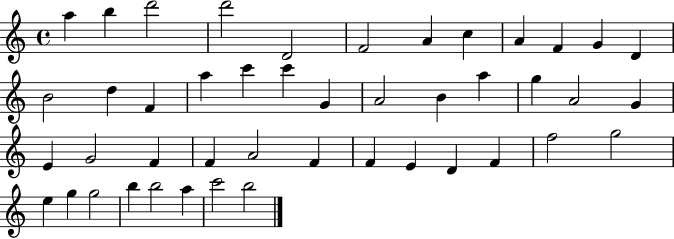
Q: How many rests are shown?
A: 0